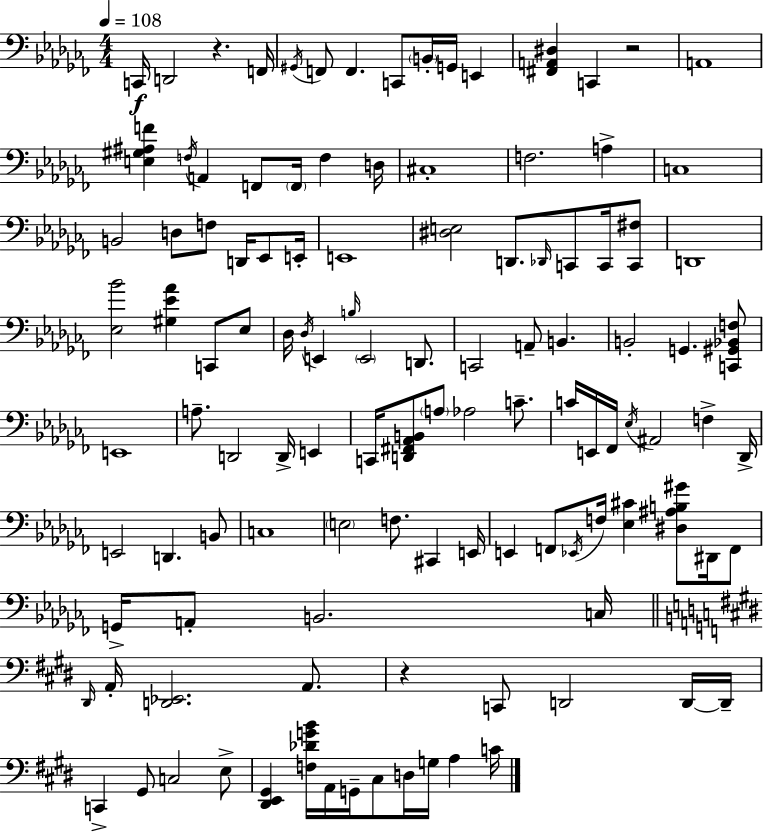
{
  \clef bass
  \numericTimeSignature
  \time 4/4
  \key aes \minor
  \tempo 4 = 108
  c,16\f d,2 r4. f,16 | \acciaccatura { gis,16 } f,8 f,4. c,8 \parenthesize b,16-. g,16 e,4 | <fis, a, dis>4 c,4 r2 | a,1 | \break <e gis ais f'>4 \acciaccatura { f16 } a,4 f,8 \parenthesize f,16 f4 d16 | cis1-. | f2. a4-> | c1 | \break b,2 d8 f8 d,16 ees,8 e,16-. | e,1 | <dis e>2 d,8. \grace { des,16 } c,8 c,16 <c, fis>8 | d,1 | \break <ees bes'>2 <gis ees' aes'>4 c,8 ees8 | des16 \acciaccatura { des16 } e,4 \grace { b16 } \parenthesize e,2 d,8. | c,2 a,8-- b,4. | b,2-. g,4. <c, gis, bes, f>8 | \break e,1 | a8.-- d,2 d,16-> e,4 | c,16 <d, fis, aes, b,>8 \parenthesize a8 aes2 c'8.-- | c'16 e,16 fes,16 \acciaccatura { ees16 } ais,2 f4-> des,16-> | \break e,2 d,4. b,8 | c1 | \parenthesize e2 f8. cis,4 e,16 | e,4 f,8 \acciaccatura { ees,16 } f16 <ees cis'>4 <dis ais b gis'>8 dis,16 f,8 | \break g,16-> a,8-. b,2. c16 | \bar "||" \break \key e \major \grace { dis,16 } a,16-. <d, ees,>2. a,8. | r4 c,8 d,2 d,16~ d,16-- | c,4-> gis,8 c2 e8-> | <dis, e, gis,>4 <f des' g' b'>16 a,16 g,16-- cis8 d16 g16 a4 c'16 | \break \bar "|."
}